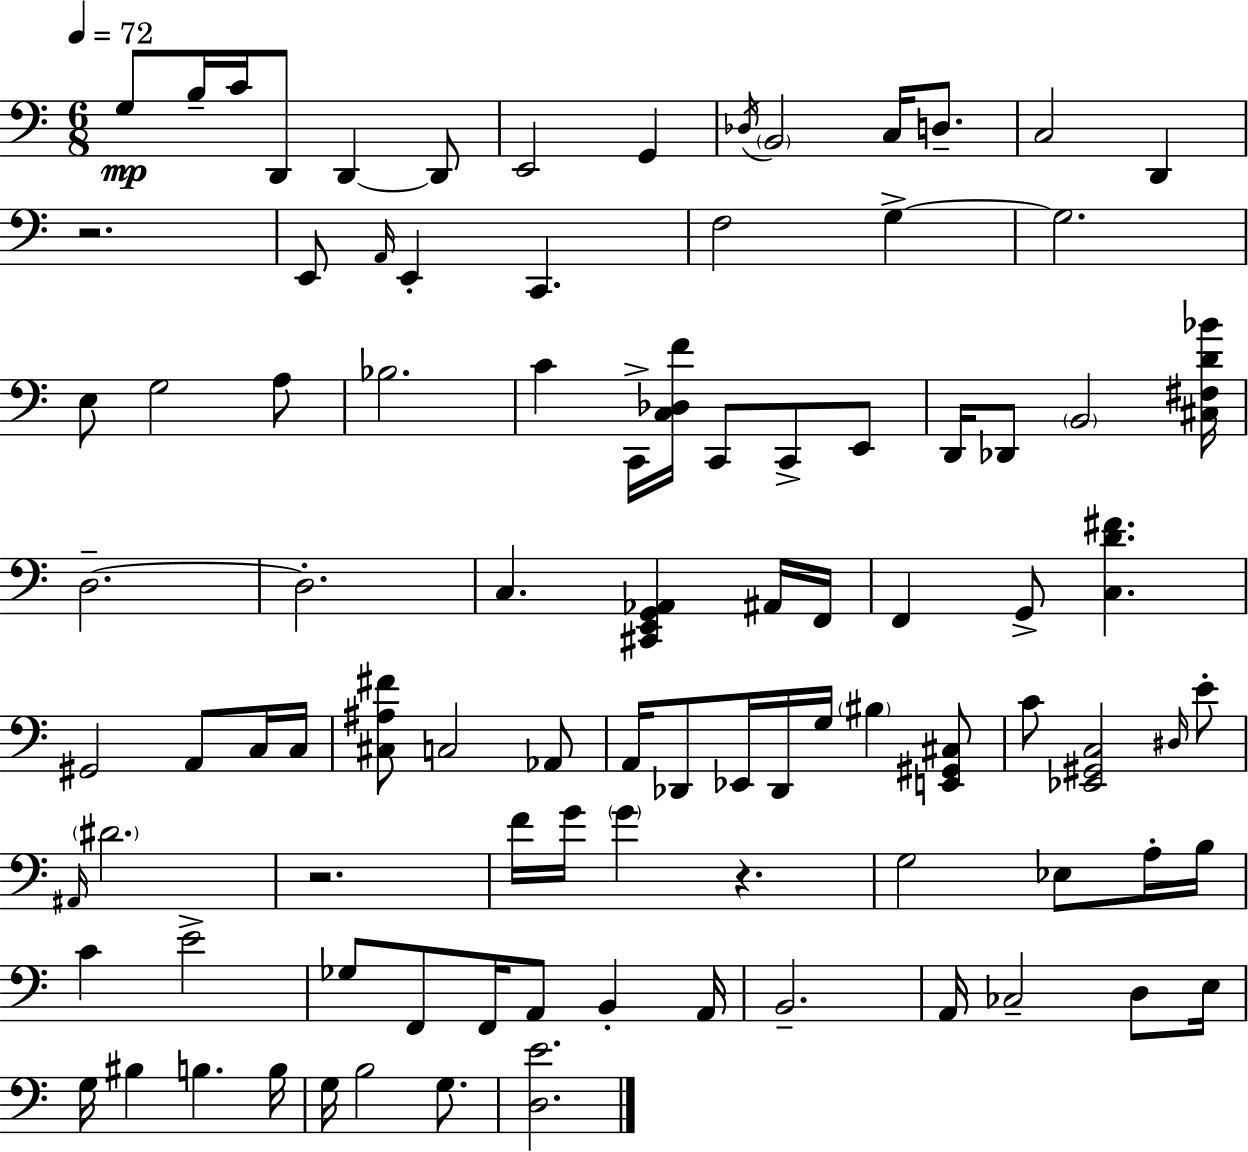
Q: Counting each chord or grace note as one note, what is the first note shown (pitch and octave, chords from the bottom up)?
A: G3